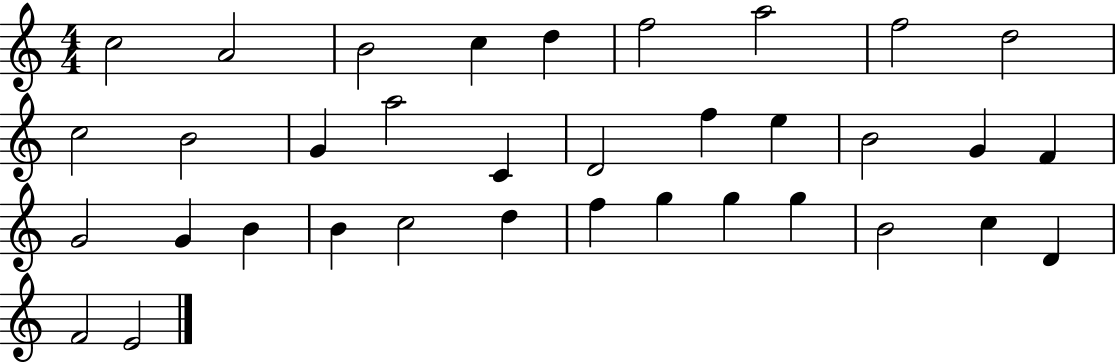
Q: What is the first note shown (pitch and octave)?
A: C5